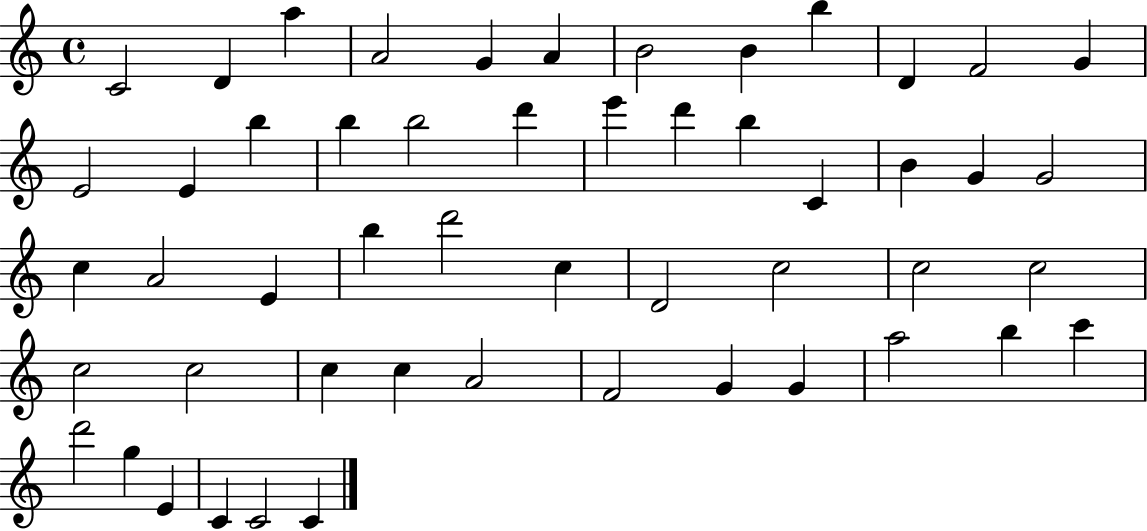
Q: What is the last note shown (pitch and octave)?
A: C4